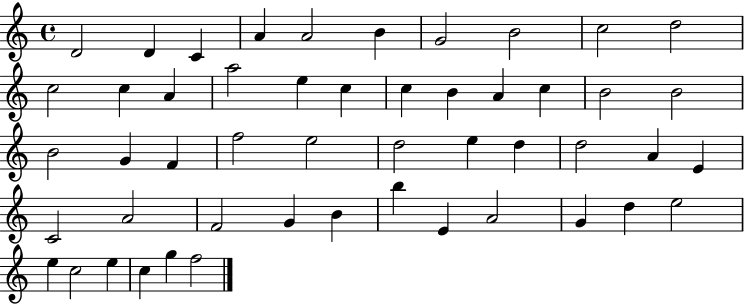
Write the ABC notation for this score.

X:1
T:
M:C
L:1/8
K:C
D4 D2 C2 | A2 A4 B2 | G4 B4 | c4 d4 |
c4 c2 A2 | a4 e2 c2 | c2 B2 A2 c2 | B4 B4 |
B4 G2 F2 | f4 e4 | d4 e2 d2 | d4 A2 E2 |
C4 A4 | F4 G2 B2 | b2 E2 A4 | G2 d2 e4 |
e2 c4 e2 | c2 g2 f4 |]